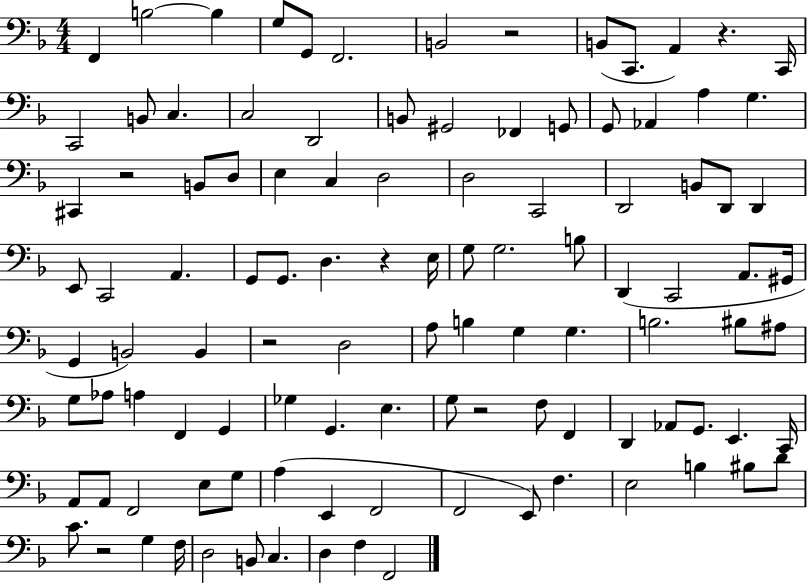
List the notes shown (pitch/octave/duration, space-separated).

F2/q B3/h B3/q G3/e G2/e F2/h. B2/h R/h B2/e C2/e. A2/q R/q. C2/s C2/h B2/e C3/q. C3/h D2/h B2/e G#2/h Fb2/q G2/e G2/e Ab2/q A3/q G3/q. C#2/q R/h B2/e D3/e E3/q C3/q D3/h D3/h C2/h D2/h B2/e D2/e D2/q E2/e C2/h A2/q. G2/e G2/e. D3/q. R/q E3/s G3/e G3/h. B3/e D2/q C2/h A2/e. G#2/s G2/q B2/h B2/q R/h D3/h A3/e B3/q G3/q G3/q. B3/h. B#3/e A#3/e G3/e Ab3/e A3/q F2/q G2/q Gb3/q G2/q. E3/q. G3/e R/h F3/e F2/q D2/q Ab2/e G2/e. E2/q. C2/s A2/e A2/e F2/h E3/e G3/e A3/q E2/q F2/h F2/h E2/e F3/q. E3/h B3/q B#3/e D4/e C4/e. R/h G3/q F3/s D3/h B2/e C3/q. D3/q F3/q F2/h